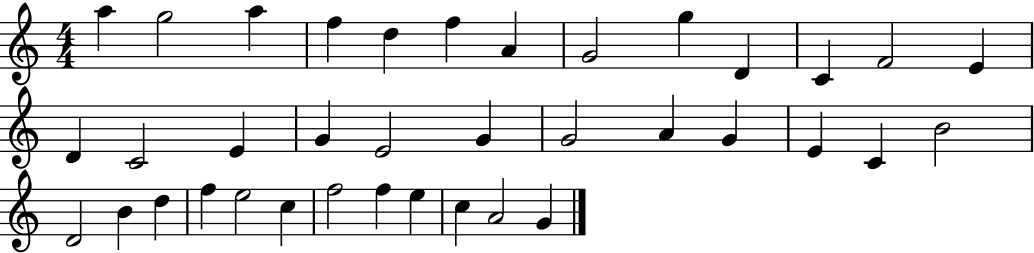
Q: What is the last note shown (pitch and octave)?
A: G4